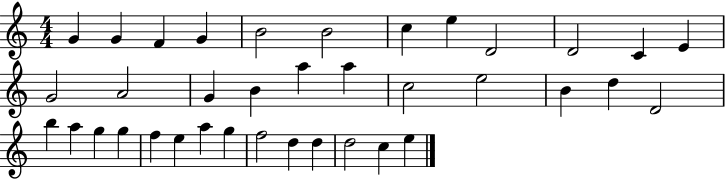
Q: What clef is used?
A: treble